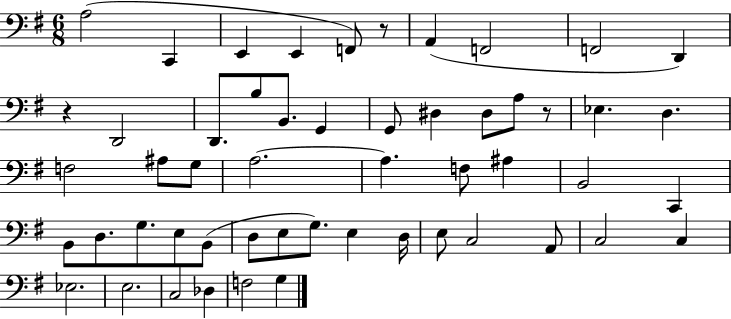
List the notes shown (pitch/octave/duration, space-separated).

A3/h C2/q E2/q E2/q F2/e R/e A2/q F2/h F2/h D2/q R/q D2/h D2/e. B3/e B2/e. G2/q G2/e D#3/q D#3/e A3/e R/e Eb3/q. D3/q. F3/h A#3/e G3/e A3/h. A3/q. F3/e A#3/q B2/h C2/q B2/e D3/e. G3/e. E3/e B2/e D3/e E3/e G3/e. E3/q D3/s E3/e C3/h A2/e C3/h C3/q Eb3/h. E3/h. C3/h Db3/q F3/h G3/q